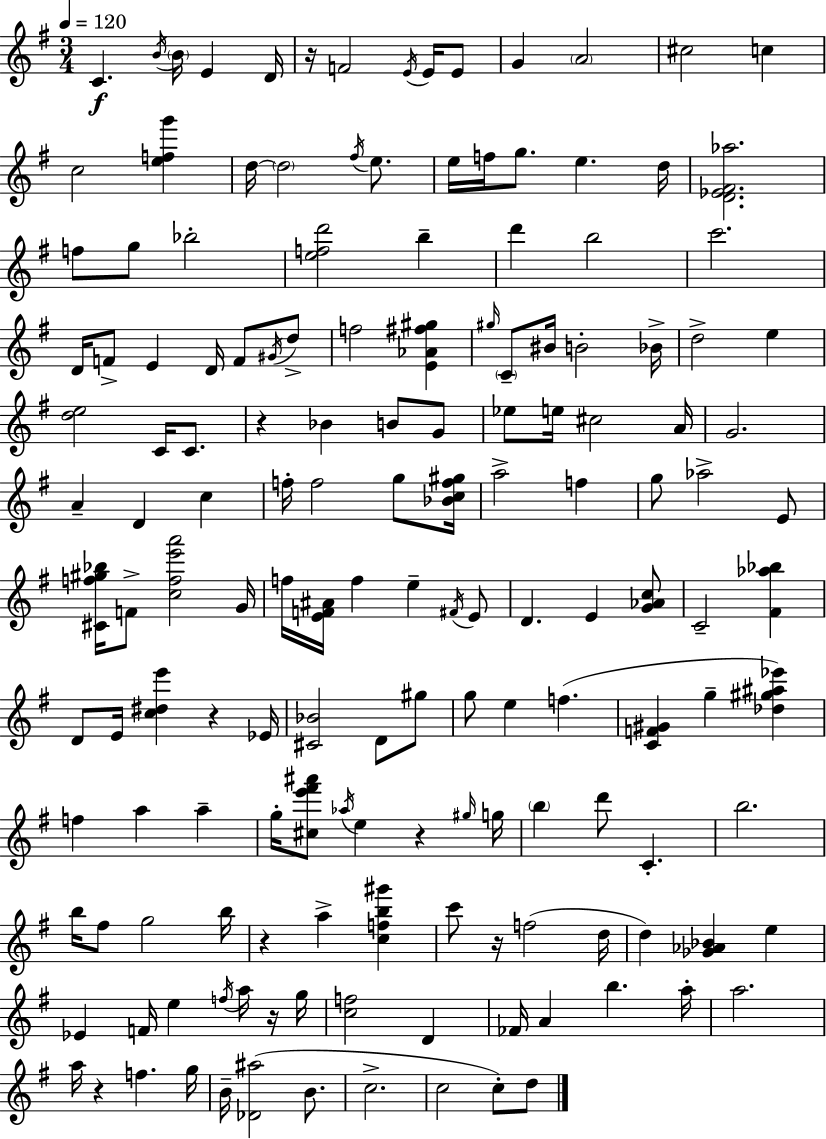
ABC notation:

X:1
T:
M:3/4
L:1/8
Q:1/4=120
K:G
!f!C3 {/B/2} B/2 E2 D/2 | z/2 =F4 {/E/2} E/2 E | G2 A4 | ^c4 =c2 |
c4 [e=fg']2 | d/2- d4 {/f/2} e3/2 | e/2 =f/2 g3/2 e3 d/2 | [D_EF_a]6 |
=f g ._b4 | [e=fd']4 !tenuto!b2 | d'2 b4 | c'6 |
D/2 !accent!=F E2 D/2 =F {/^G/2} !accent!d | =f4 [E_A^f^g]2 | {^g/2} !tenuto!C ^B/2 .=B4 !accent!_B/2 | !accent!d4 e2 |
[de]4 C/2 C3/2 | z2 _B2 =B G | _e =e/2 ^c4 A/2 | G6 |
!tenuto!A2 D2 c2 | .=f/2 =f4 g [_Bc=f^g]/2 | !accent!a4 =f2 | g !accent!_a4 E |
[^C=f^g_b]/2 !accent!=F [=c=fe'a']4 =G/2 | =f/2 [E=F^A]/2 =f2 !tenuto!e2 {/^F/2} E | D3 E2 [G_Ac] | !tenuto!C4 [F_a_b]2 |
D E/2 [c^de']2 z2 _E/2 | [^C_B]4 D ^g | g e2 (=f3 | [C=F^G]2 !tenuto!=g2 [_d^g^a_e']2) |
=f2 a2 !tenuto!a2 | .g/2 [^ce'f'^a'] {/_a/2} e2 z2 {^g/2} =g/2 | b2 d' .C3 | b6 |
b/2 f g4 b/2 | z2 !accent!a2 [c=fb^g']2 | c' z/2 (=f4 d/2 | d2) [_G_A_B]2 e2 |
_E2 =F/2 =e2 {/=f/2} a/2 z/2 g/2 | [c=f]4 D2 | _F/2 A2 b3 .a/2 | a6 |
a/2 z2 =f3 g/2 | !tenuto!B/2 ([_D^a]4 B3/2 | !accent!c6 | c4 .c) d |]